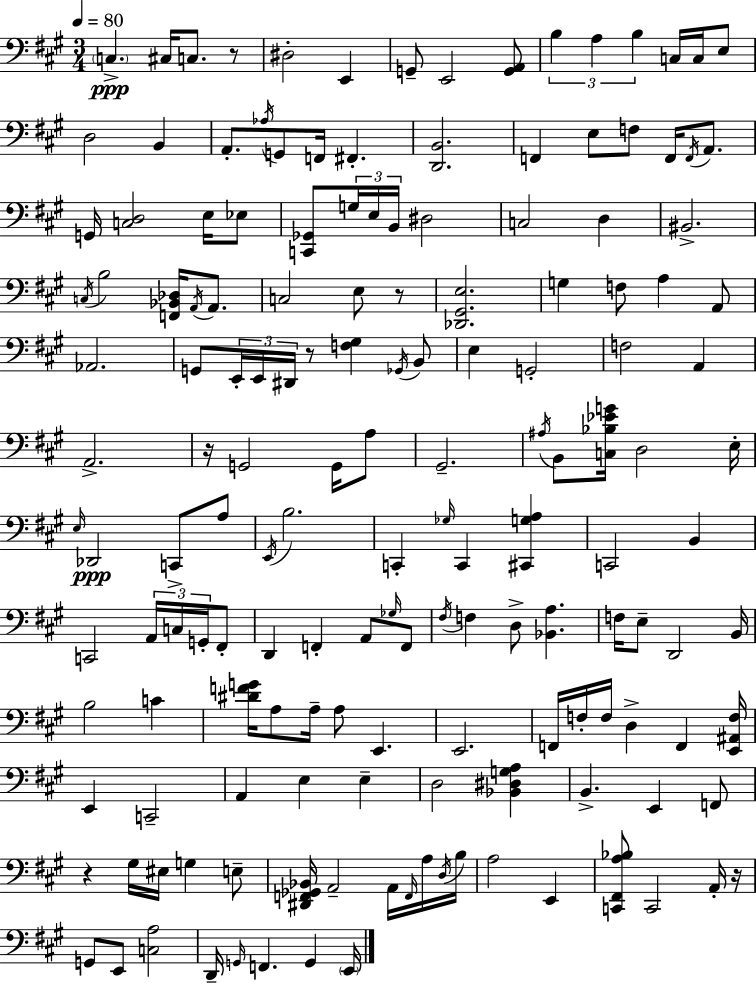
{
  \clef bass
  \numericTimeSignature
  \time 3/4
  \key a \major
  \tempo 4 = 80
  \parenthesize c4.->\ppp cis16 c8. r8 | dis2-. e,4 | g,8-- e,2 <g, a,>8 | \tuplet 3/2 { b4 a4 b4 } c16 c16 e8 | \break d2 b,4 | a,8.-. \acciaccatura { aes16 } g,8 f,16 fis,4.-. | <d, b,>2. | f,4 e8 f8 f,16 \acciaccatura { f,16 } a,8. | \break g,16 <c d>2 e16 ees8 | <c, ges,>8 \tuplet 3/2 { g16 e16 b,16 } dis2 | c2 d4 | bis,2.-> | \break \acciaccatura { c16 } b2 <f, bes, des>16 \acciaccatura { a,16 } a,8. | c2 e8 r8 | <des, gis, e>2. | g4 f8 a4 a,8 | \break aes,2. | g,8 \tuplet 3/2 { e,16-. e,16 dis,16 } r8 <f gis>4 \acciaccatura { ges,16 } b,8 | e4 g,2-. | f2 a,4 | \break a,2.-> | r16 g,2 g,16 a8 | gis,2.-- | \acciaccatura { ais16 } b,8 <c bes ees' g'>16 d2 e16-. | \break \grace { e16 } des,2\ppp c,8-> a8 | \acciaccatura { e,16 } b2. | c,4-. \grace { ges16 } c,4 <cis, g a>4 | c,2 b,4 | \break c,2 \tuplet 3/2 { a,16 c16 g,16-. } fis,8-. | d,4 f,4-. a,8 \grace { ges16 } f,8 | \acciaccatura { fis16 } f4 d8-> <bes, a>4. | f16 e8-- d,2 b,16 | \break b2 c'4 | <dis' f' g'>16 a8 a16-- a8 e,4. | e,2. | f,16 f16-. f16 d4-> f,4 <e, ais, f>16 | \break e,4 c,2-- | a,4 e4 e4-- | d2 <bes, dis g a>4 | b,4.-> e,4 f,8 | \break r4 gis16 eis16 g4 e8-- | <dis, f, ges, bes,>16 a,2-- a,16 \grace { f,16 } a16 \acciaccatura { d16 } b16 | a2 e,4 | <c, fis, a bes>8 c,2 a,16-. r16 | \break g,8 e,8 <c a>2 | d,16-- \grace { g,16 } f,4. g,4 \parenthesize e,16 | \bar "|."
}